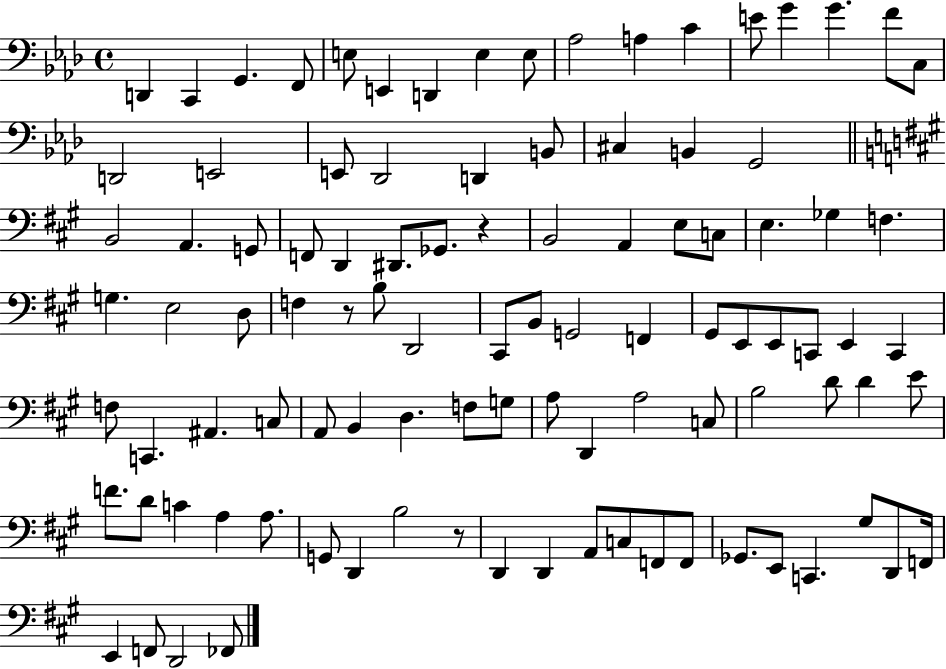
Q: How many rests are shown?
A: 3